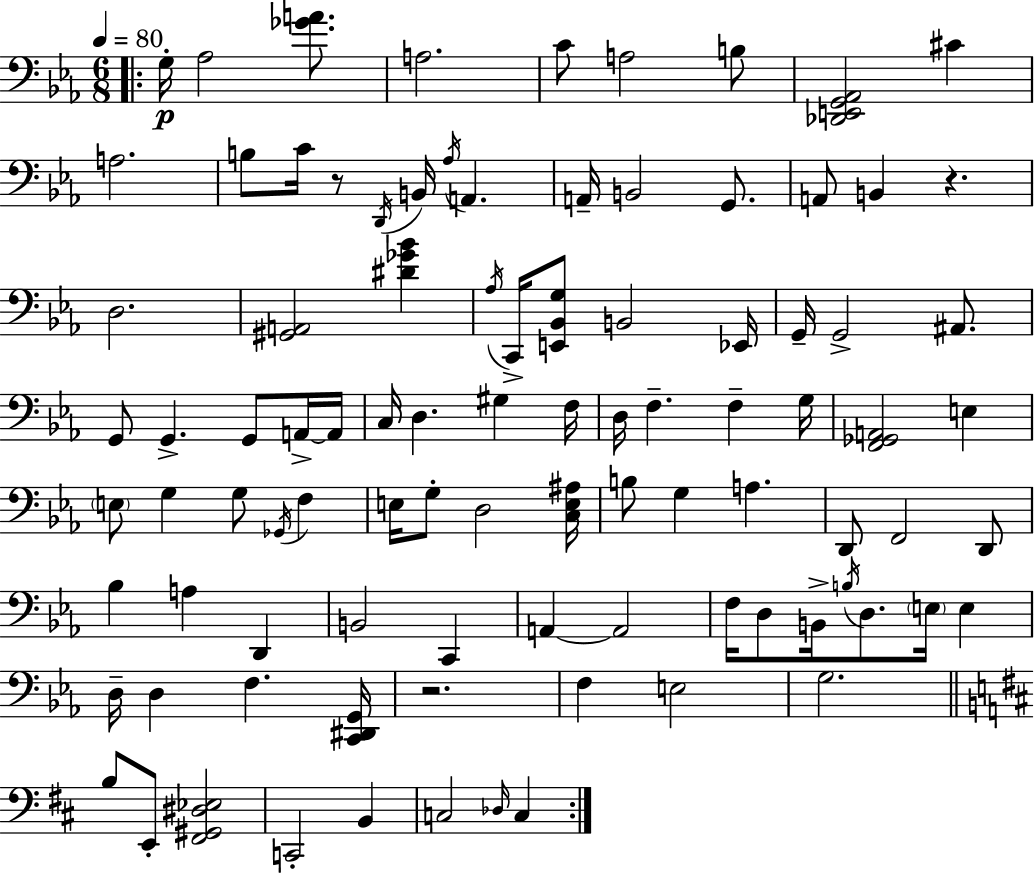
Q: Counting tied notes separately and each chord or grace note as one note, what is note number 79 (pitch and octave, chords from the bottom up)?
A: F3